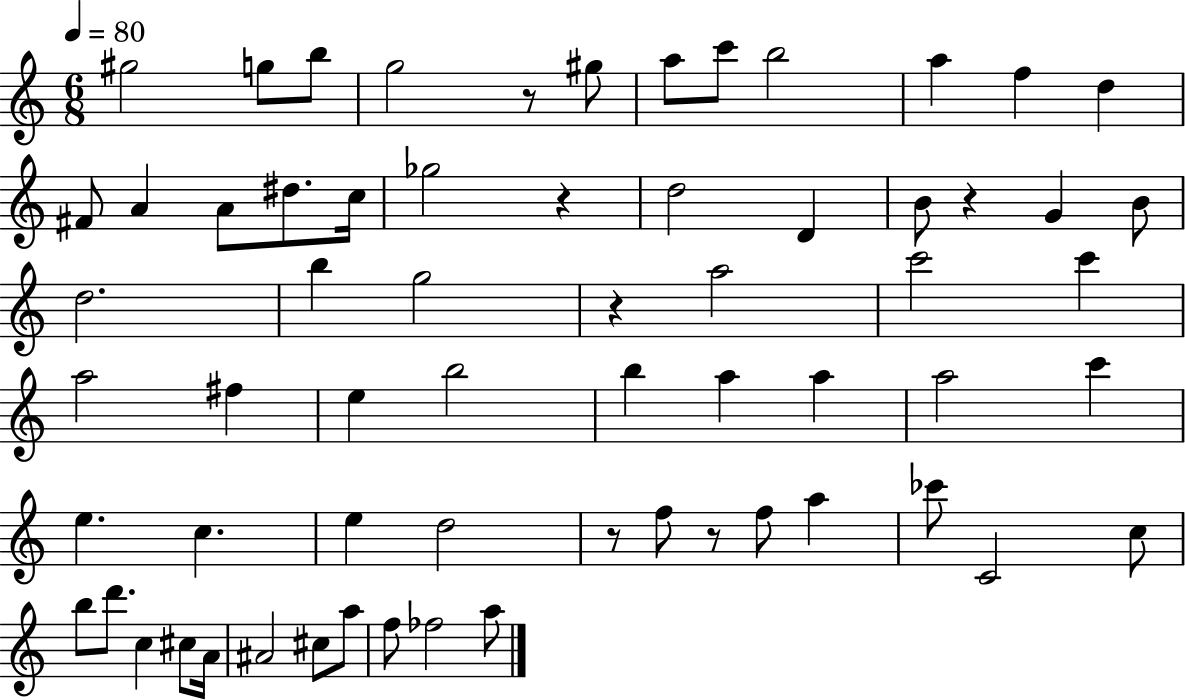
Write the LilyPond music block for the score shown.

{
  \clef treble
  \numericTimeSignature
  \time 6/8
  \key c \major
  \tempo 4 = 80
  gis''2 g''8 b''8 | g''2 r8 gis''8 | a''8 c'''8 b''2 | a''4 f''4 d''4 | \break fis'8 a'4 a'8 dis''8. c''16 | ges''2 r4 | d''2 d'4 | b'8 r4 g'4 b'8 | \break d''2. | b''4 g''2 | r4 a''2 | c'''2 c'''4 | \break a''2 fis''4 | e''4 b''2 | b''4 a''4 a''4 | a''2 c'''4 | \break e''4. c''4. | e''4 d''2 | r8 f''8 r8 f''8 a''4 | ces'''8 c'2 c''8 | \break b''8 d'''8. c''4 cis''8 a'16 | ais'2 cis''8 a''8 | f''8 fes''2 a''8 | \bar "|."
}